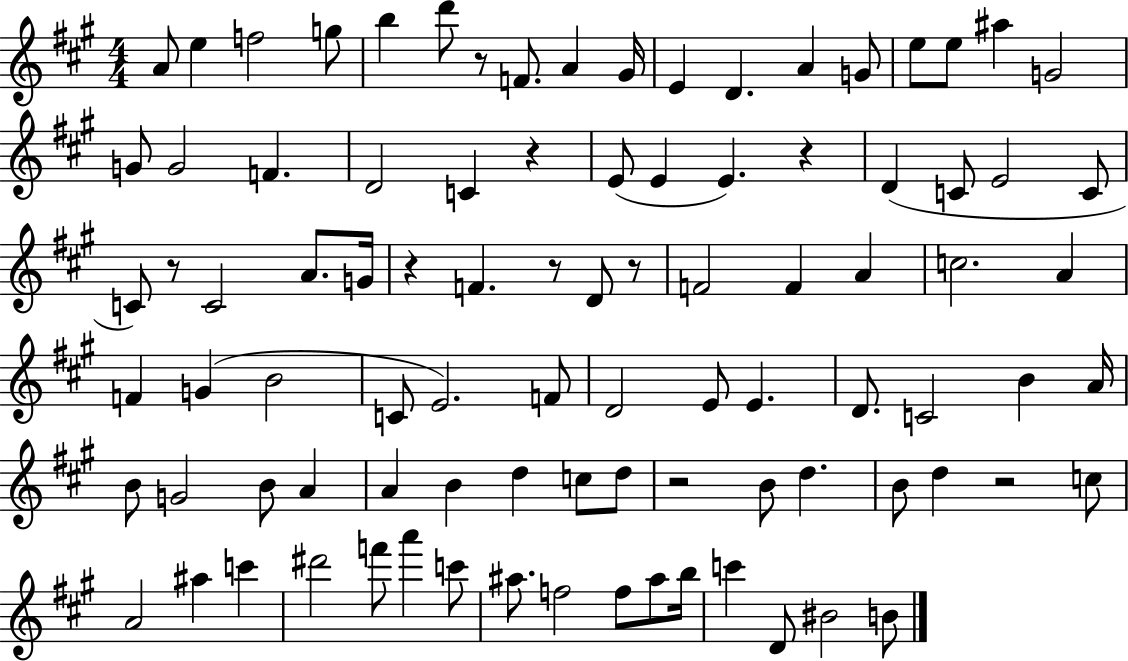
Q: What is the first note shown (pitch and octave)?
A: A4